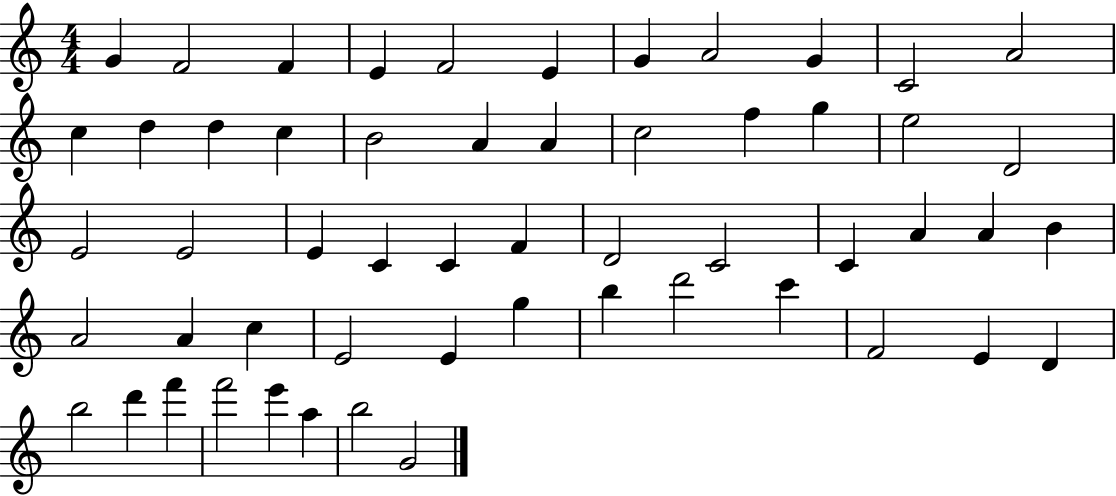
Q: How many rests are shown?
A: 0